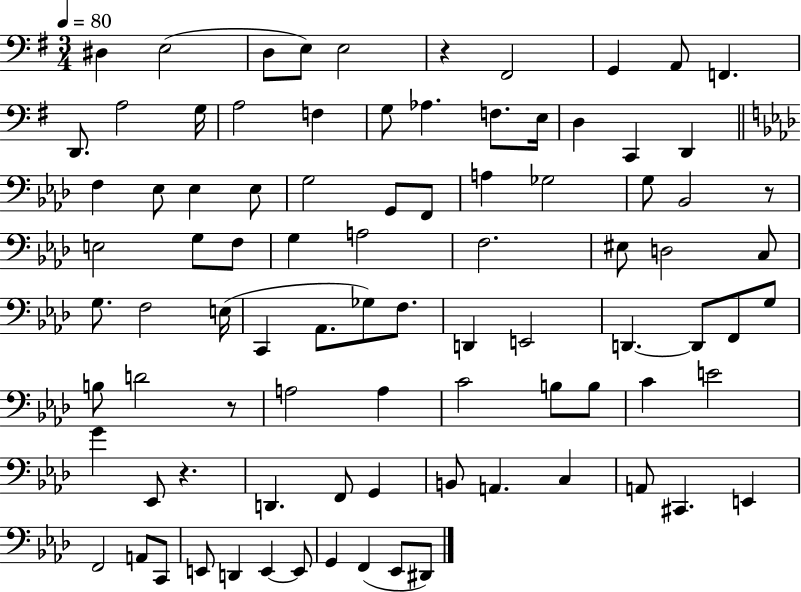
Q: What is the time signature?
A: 3/4